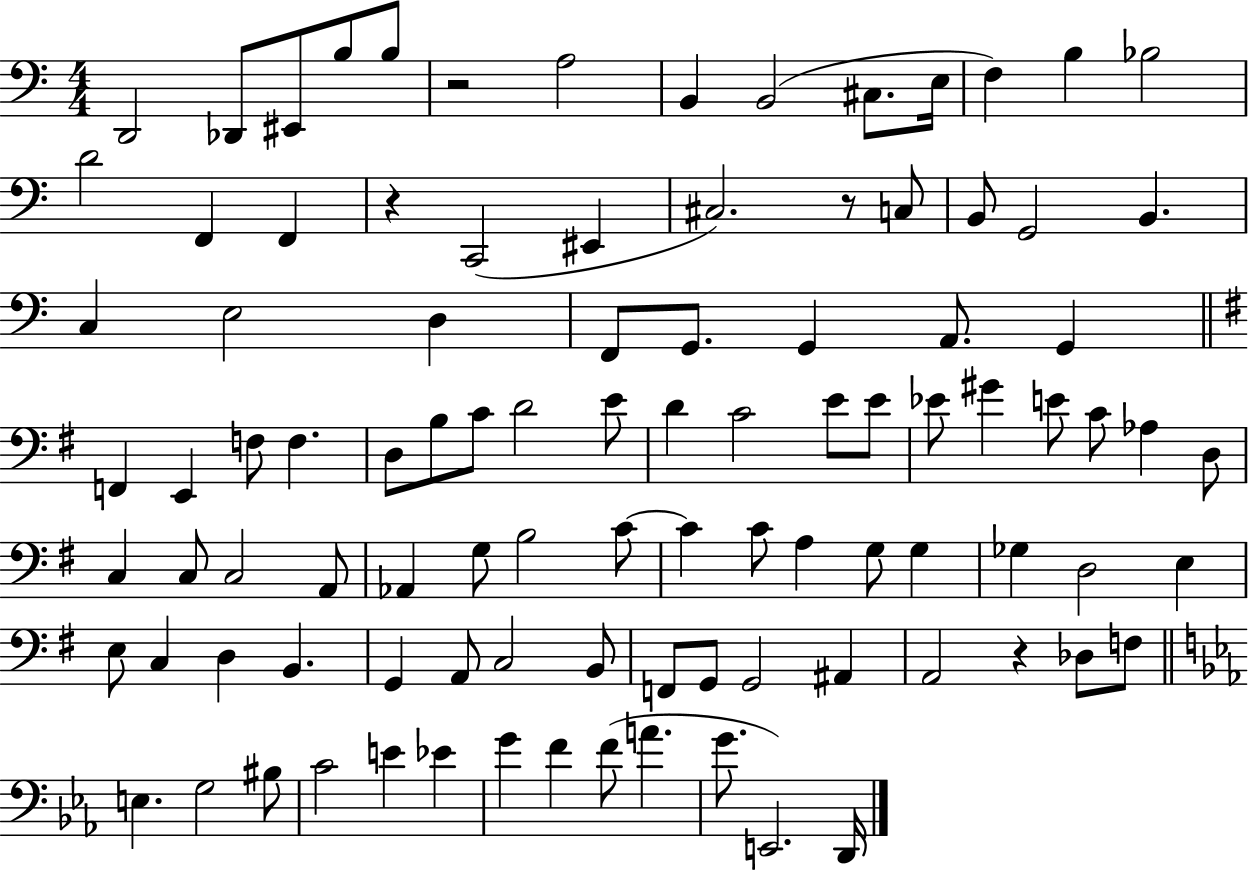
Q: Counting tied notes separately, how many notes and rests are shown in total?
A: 98